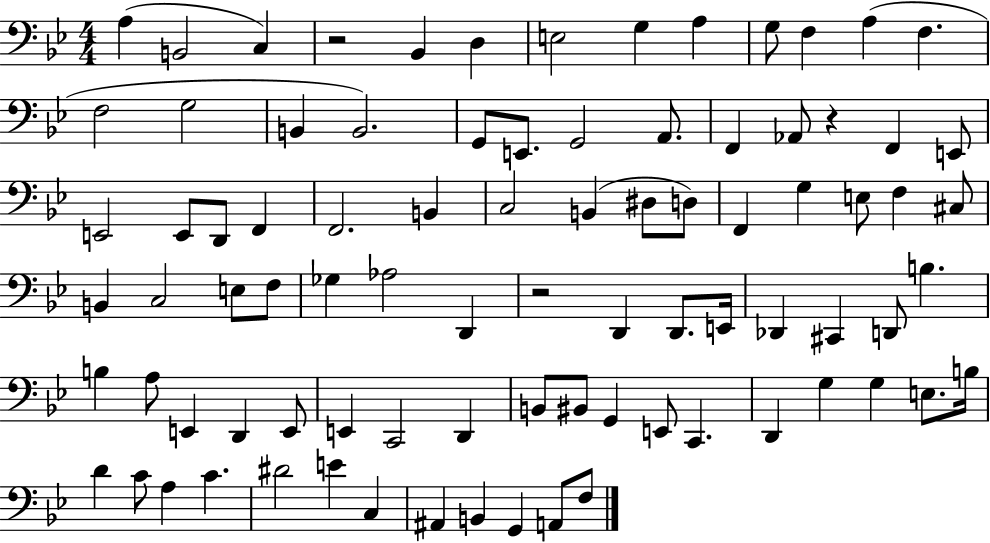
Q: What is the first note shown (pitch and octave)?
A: A3